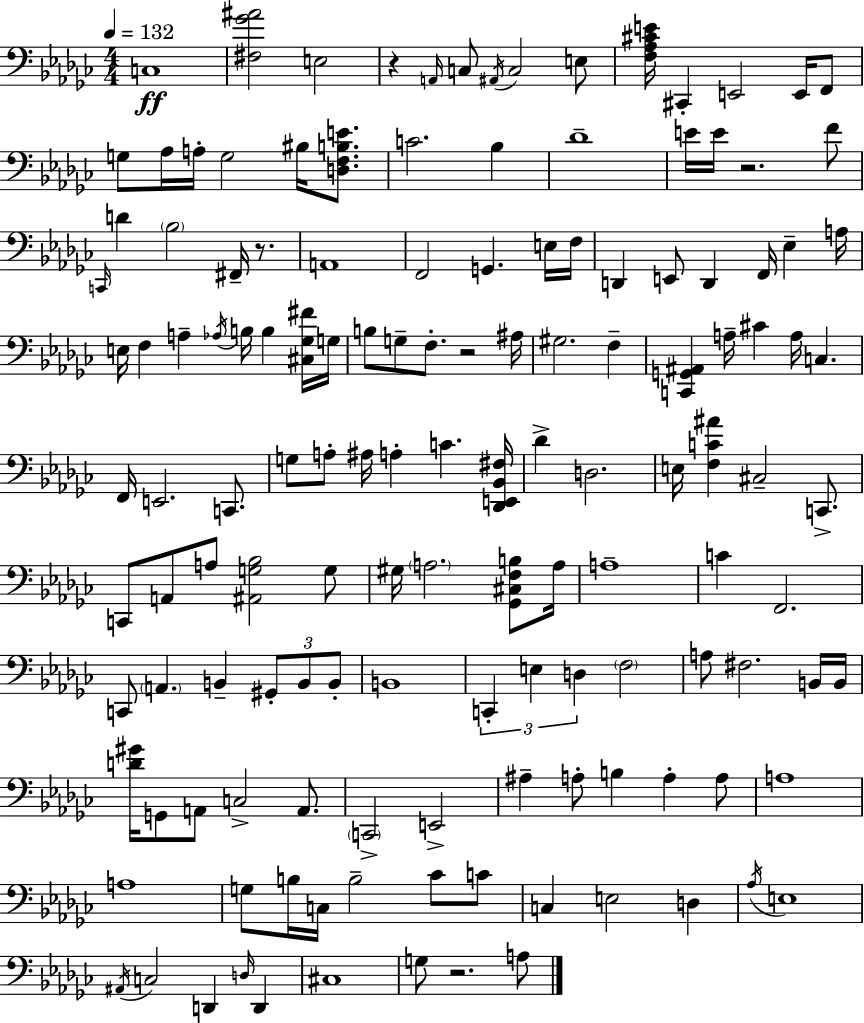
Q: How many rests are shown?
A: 5